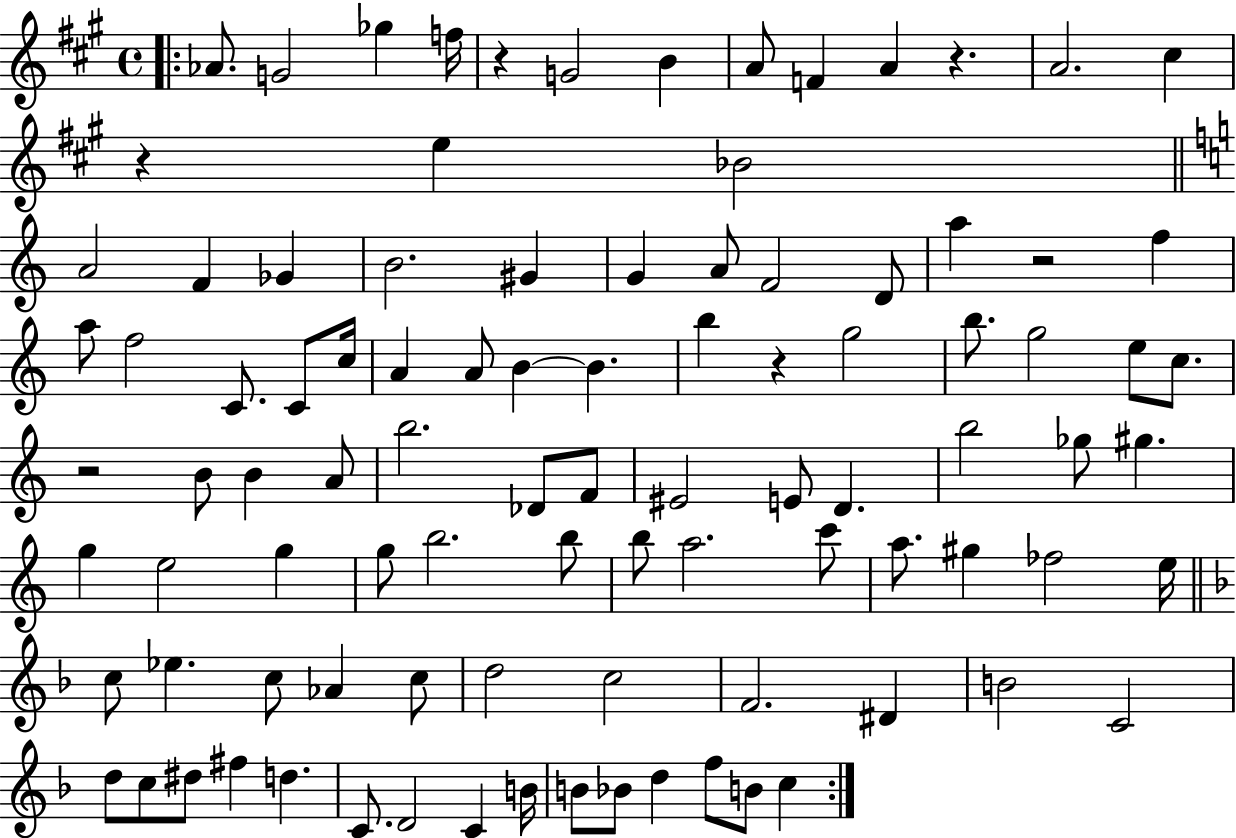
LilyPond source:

{
  \clef treble
  \time 4/4
  \defaultTimeSignature
  \key a \major
  \repeat volta 2 { \bar ".|:" aes'8. g'2 ges''4 f''16 | r4 g'2 b'4 | a'8 f'4 a'4 r4. | a'2. cis''4 | \break r4 e''4 bes'2 | \bar "||" \break \key a \minor a'2 f'4 ges'4 | b'2. gis'4 | g'4 a'8 f'2 d'8 | a''4 r2 f''4 | \break a''8 f''2 c'8. c'8 c''16 | a'4 a'8 b'4~ b'4. | b''4 r4 g''2 | b''8. g''2 e''8 c''8. | \break r2 b'8 b'4 a'8 | b''2. des'8 f'8 | eis'2 e'8 d'4. | b''2 ges''8 gis''4. | \break g''4 e''2 g''4 | g''8 b''2. b''8 | b''8 a''2. c'''8 | a''8. gis''4 fes''2 e''16 | \break \bar "||" \break \key f \major c''8 ees''4. c''8 aes'4 c''8 | d''2 c''2 | f'2. dis'4 | b'2 c'2 | \break d''8 c''8 dis''8 fis''4 d''4. | c'8. d'2 c'4 b'16 | b'8 bes'8 d''4 f''8 b'8 c''4 | }
}